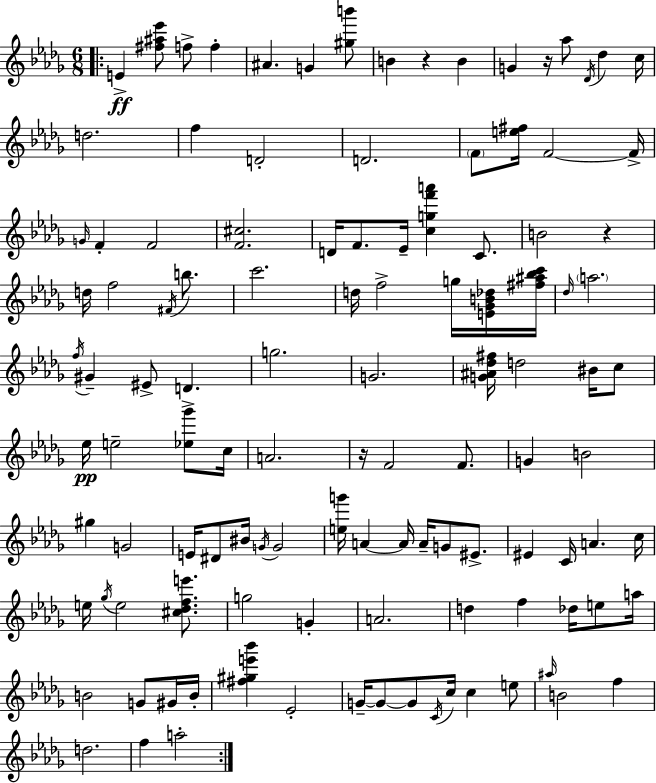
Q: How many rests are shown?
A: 4